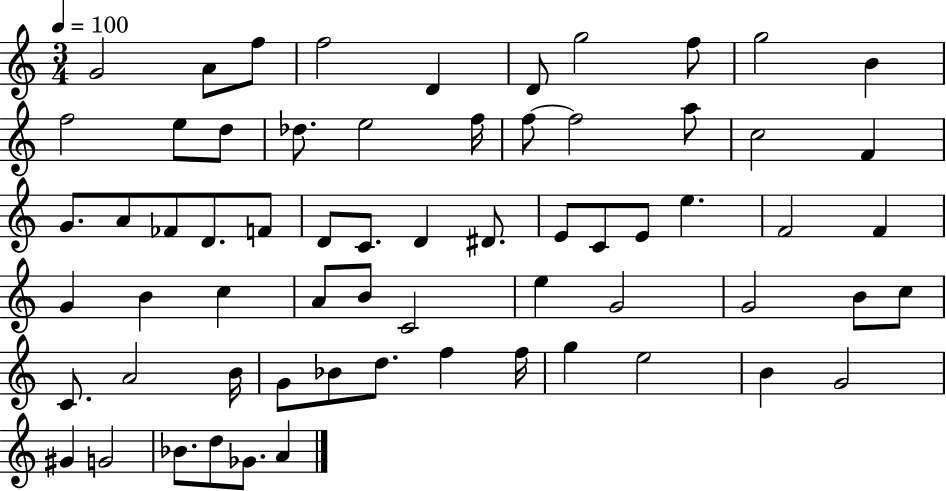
X:1
T:
M:3/4
L:1/8
Q:1/4=100
K:C
G4 A f | f4 D2 | D g4 f | g4 B2 |
f4 e d | _d3/2 e4 f/2 | f- f4 a | c4 F2 |
G3/2 A _F D3/2 =F | D C3/2 D2 ^D3/2 | E C E e3 | F4 F2 |
G2 B2 c2 | A B C4 | e2 G4 | G4 B c |
C3/2 A4 B/2 | G _B d3/2 f2 f/2 | g2 e4 | B2 G4 |
^G2 =G4 | _B3/2 d _G3/2 A2 |]